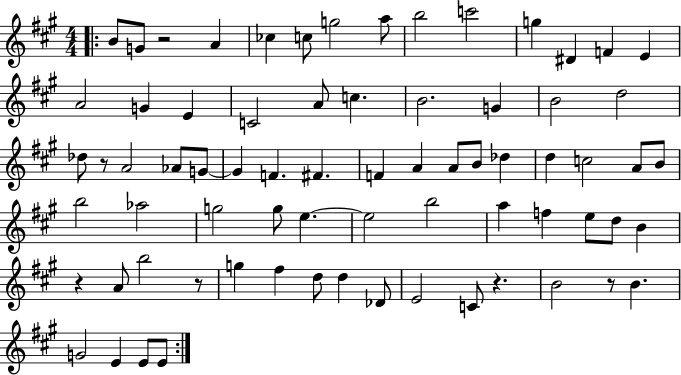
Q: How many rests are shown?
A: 6